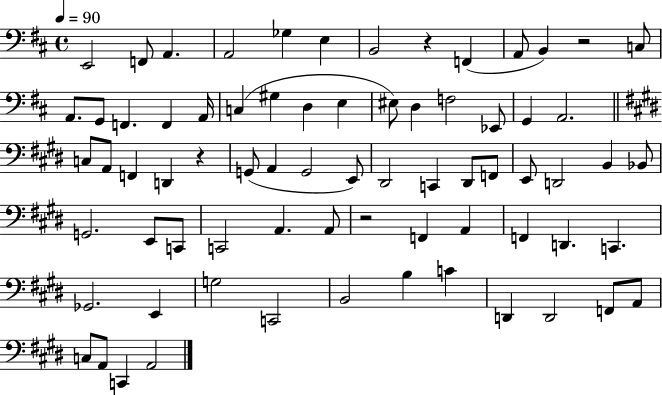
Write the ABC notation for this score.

X:1
T:
M:C
L:1/8
Q:1/4=90
K:D clef=bass
E,,4 =F,, A,,3 | A,,4 _G,2 E,2 | B,,4 z2 (=F,,2 | A,, B,,2) z4 =C, |
A,,3/2 G,, =F,,3 =F,,2 A,,/2 | (=C,2 ^G,2 D,2 E,2 | ^E,) D,2 =F,4 _E,, | G,,2 A,,6 ||
K:E clef=bass
=C, A,, =F,,2 =D,,2 z2 | (=G,, A,,2 =G,,4 E,,) | D,,4 =C,,2 D,, =F,, | E,, =D,,4 B,,2 _B,, |
=G,,6 E,, =C,, | =C,,4 A,,3 A,, | z4 =F,,2 A,,2 | =F,,2 =D,,3 =C,,3 |
_G,,6 E,,2 | =G,4 =C,,4 | B,,4 B,2 =C2 | =D,,2 =D,,4 =F,, A,, |
=C, A,, =C,,2 A,,4 |]